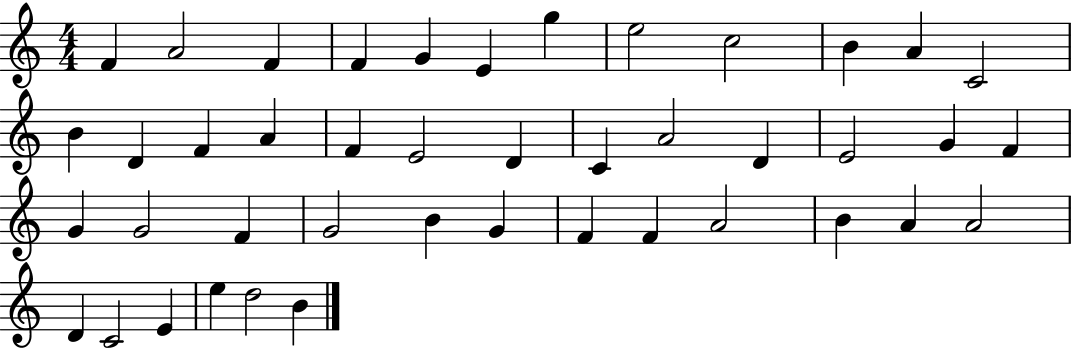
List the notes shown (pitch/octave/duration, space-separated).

F4/q A4/h F4/q F4/q G4/q E4/q G5/q E5/h C5/h B4/q A4/q C4/h B4/q D4/q F4/q A4/q F4/q E4/h D4/q C4/q A4/h D4/q E4/h G4/q F4/q G4/q G4/h F4/q G4/h B4/q G4/q F4/q F4/q A4/h B4/q A4/q A4/h D4/q C4/h E4/q E5/q D5/h B4/q